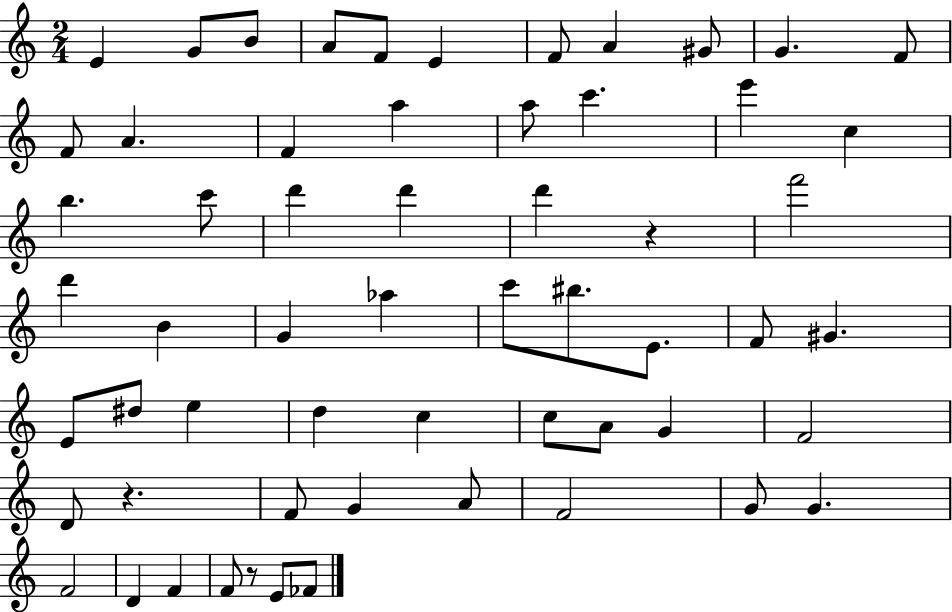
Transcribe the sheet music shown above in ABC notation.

X:1
T:
M:2/4
L:1/8
K:C
E2 G B | A F E2 | F A2 ^G | G3 F |
F A3 | F2 a2 | a c'3 | e'2 c2 |
b3 c' | d'2 d'2 | d'2 z2 | f'4 |
d'2 B2 | G2 _a2 | c' ^b3/2 E3/2 | F ^G3 |
E ^d e2 | d2 c2 | c A G2 | F4 |
D z3 | F G2 A | F4 | G G3 |
F4 | D2 F2 | F z E _F |]